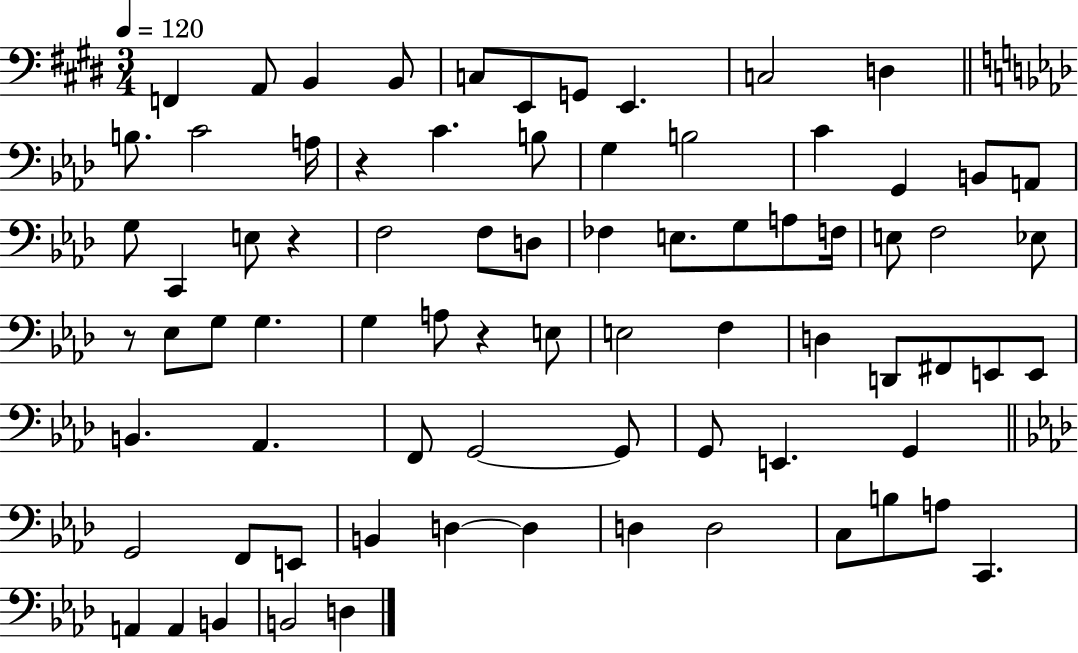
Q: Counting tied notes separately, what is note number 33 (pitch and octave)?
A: E3